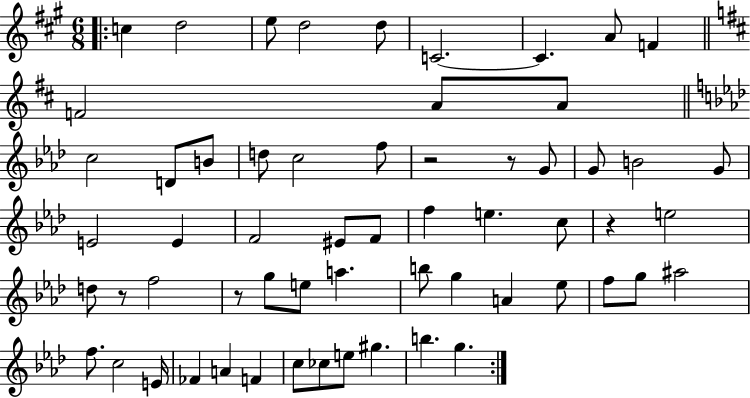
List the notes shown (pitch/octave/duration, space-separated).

C5/q D5/h E5/e D5/h D5/e C4/h. C4/q. A4/e F4/q F4/h A4/e A4/e C5/h D4/e B4/e D5/e C5/h F5/e R/h R/e G4/e G4/e B4/h G4/e E4/h E4/q F4/h E#4/e F4/e F5/q E5/q. C5/e R/q E5/h D5/e R/e F5/h R/e G5/e E5/e A5/q. B5/e G5/q A4/q Eb5/e F5/e G5/e A#5/h F5/e. C5/h E4/s Fb4/q A4/q F4/q C5/e Cb5/e E5/e G#5/q. B5/q. G5/q.